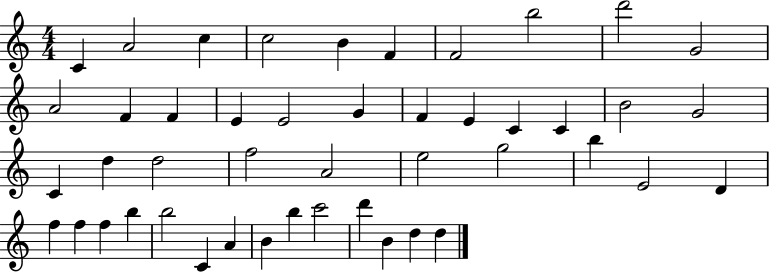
X:1
T:
M:4/4
L:1/8
K:C
C2 A4 c2 | c4 B2 F2 | F4 b4 | d'4 G4 |
A4 F2 F2 | E2 E4 G2 | F2 E2 C2 C2 | B4 G4 |
C2 d2 d4 | f4 A4 | e4 g4 | b2 E4 D2 |
f2 f2 f2 b2 | b4 C2 A2 | B2 b2 c'4 | d'2 B2 d2 d2 |]